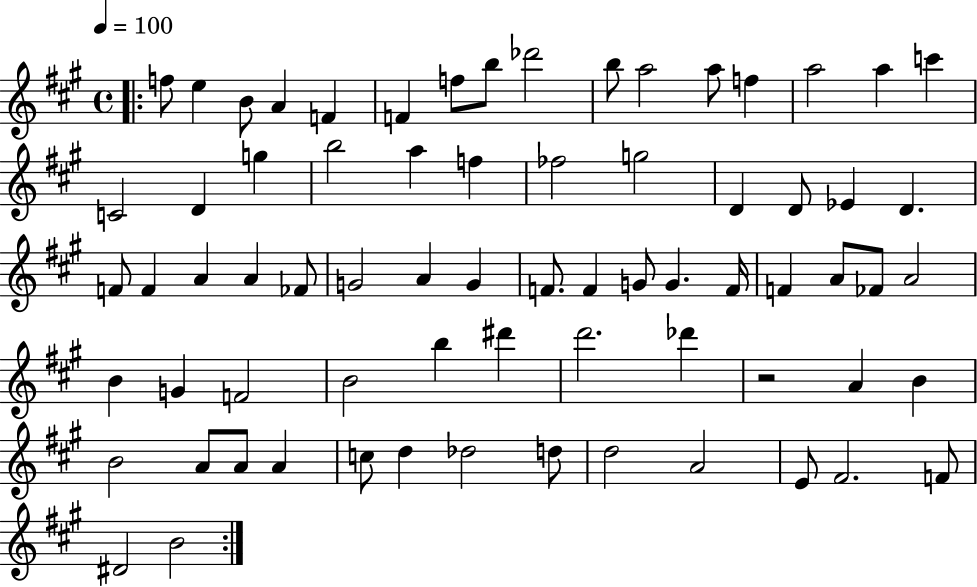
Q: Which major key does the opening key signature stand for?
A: A major